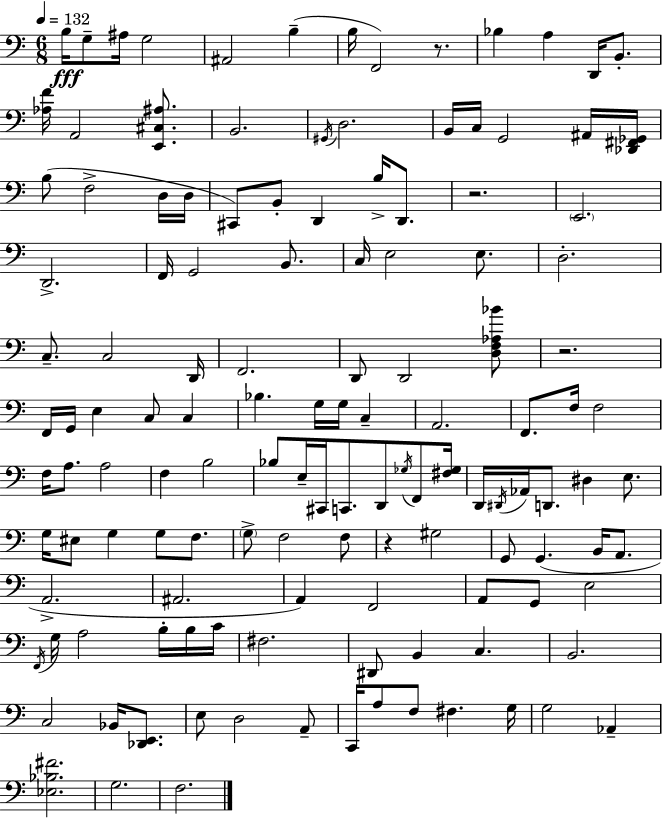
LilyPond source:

{
  \clef bass
  \numericTimeSignature
  \time 6/8
  \key a \minor
  \tempo 4 = 132
  b16\fff g8-- ais16 g2 | ais,2 b4--( | b16 f,2) r8. | bes4 a4 d,16 b,8.-. | \break <aes f'>16 a,2 <e, cis ais>8. | b,2. | \acciaccatura { gis,16 } d2. | b,16 c16 g,2 ais,16 <des, fis, ges,>16 | \break b8( f2-> d16 d16 | cis,8) b,8-. d,4 b16-> d,8. | r2. | \parenthesize e,2. | \break d,2.-> | f,16 g,2 b,8. | c16 e2 e8. | d2.-. | \break c8.-- c2 d,16 | f,2. | d,8 d,2 <d f aes bes'>8 | r2. | \break f,16 g,16 e4 c8 c4 | bes4. g16 g16 c4-- | a,2. | f,8. f16 f2 | \break f16 a8. a2 | f4 b2 | bes8 e16-- cis,16 c,8. d,8 \acciaccatura { ges16 } f,8 <fis ges>16 | d,16 \acciaccatura { dis,16 } aes,16 d,8. dis4 e8. | \break g16 eis8 g4 g8 f8. | \parenthesize g8-> f2 f8 | r4 gis2 | g,8 g,4.( b,16 a,8. | \break a,2.-> | ais,2. | a,4) f,2 | a,8 g,8 e2 | \break \acciaccatura { f,16 } g16 a2 b16-. b16 c'16 | fis2. | dis,8 b,4 c4. | b,2. | \break c2 bes,16 <des, e,>8. | e8 d2 a,8-- | c,16 a8 f8 fis4. g16 | g2 aes,4-- | \break <ees bes fis'>2. | g2. | f2. | \bar "|."
}